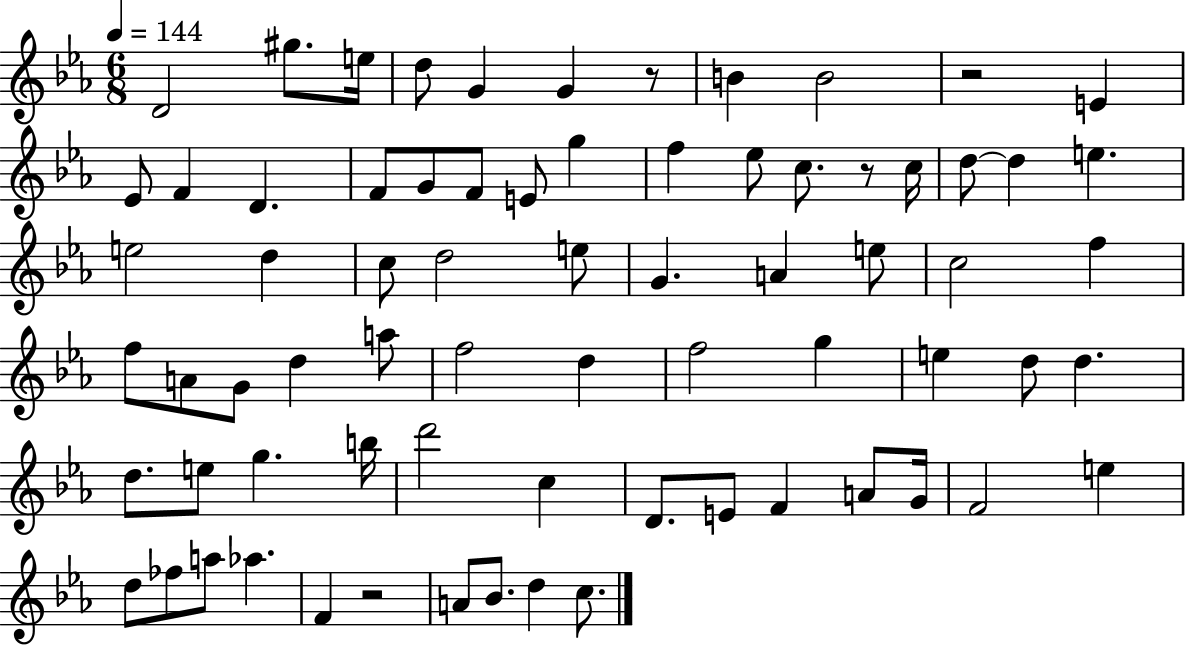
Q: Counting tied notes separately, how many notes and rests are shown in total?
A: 72